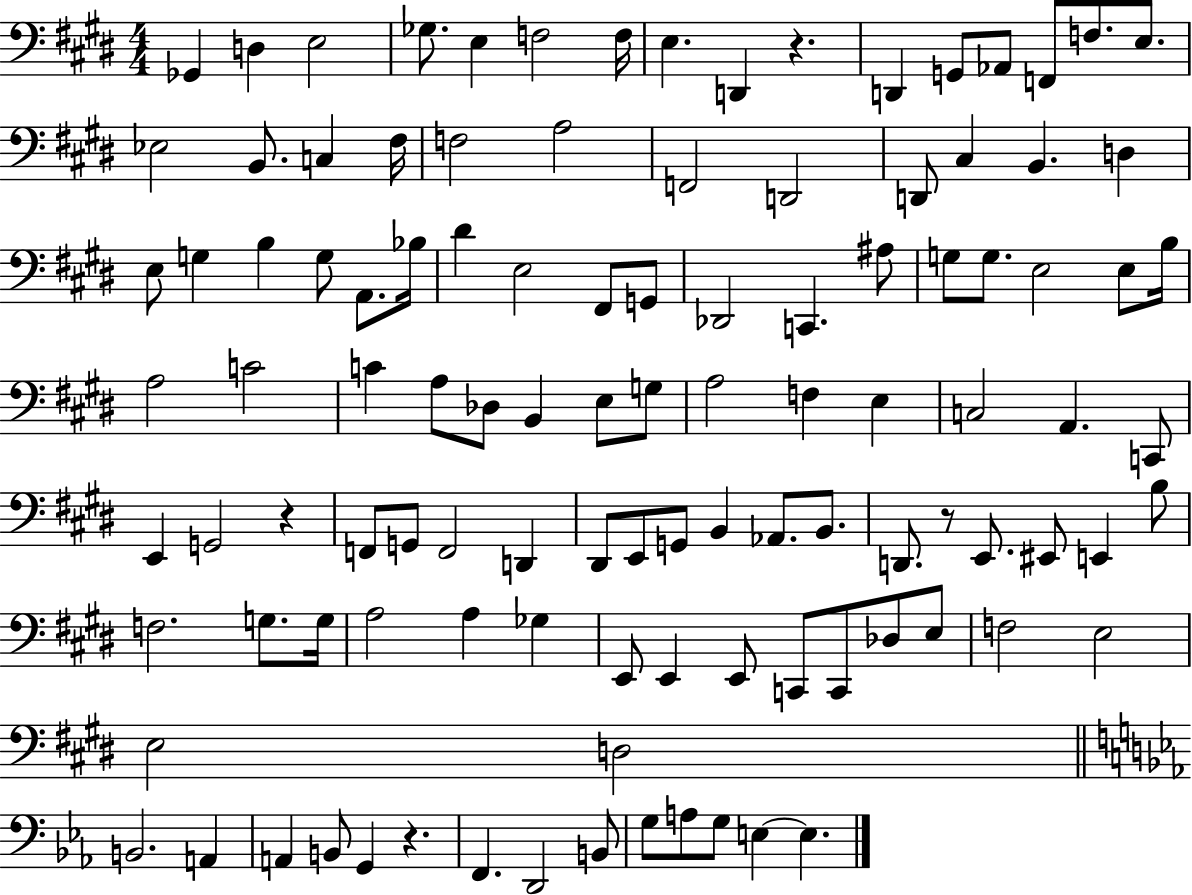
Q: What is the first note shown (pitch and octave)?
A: Gb2